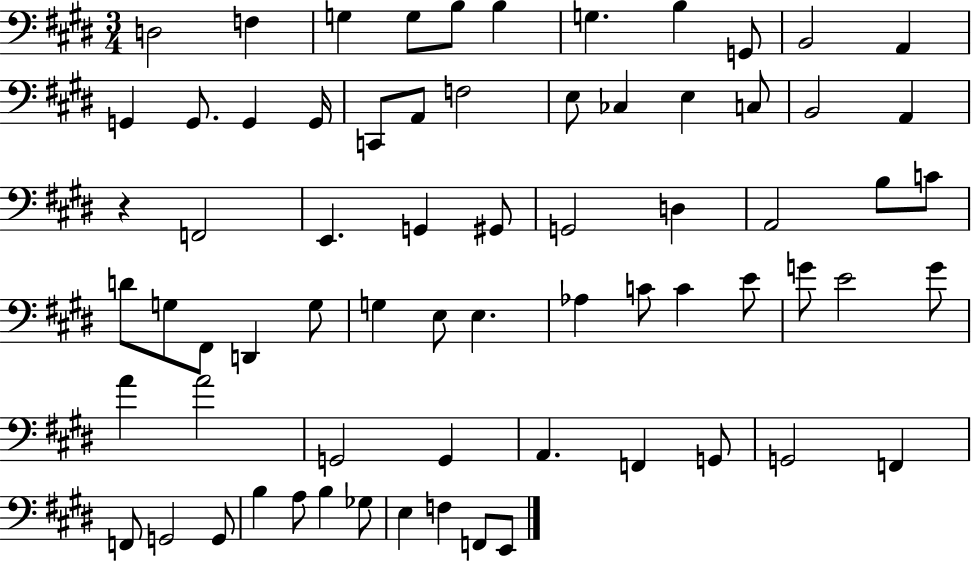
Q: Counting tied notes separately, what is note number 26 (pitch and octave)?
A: E2